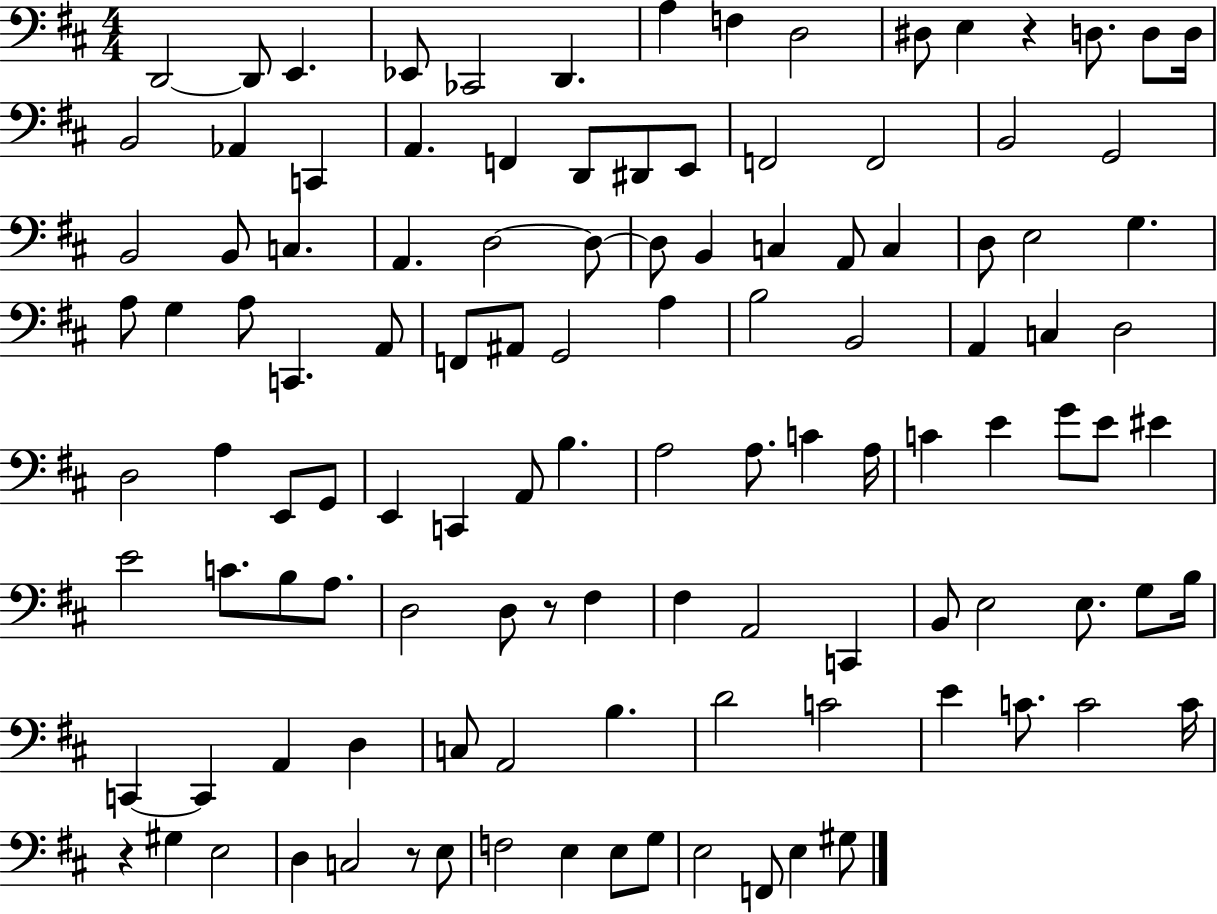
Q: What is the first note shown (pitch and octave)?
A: D2